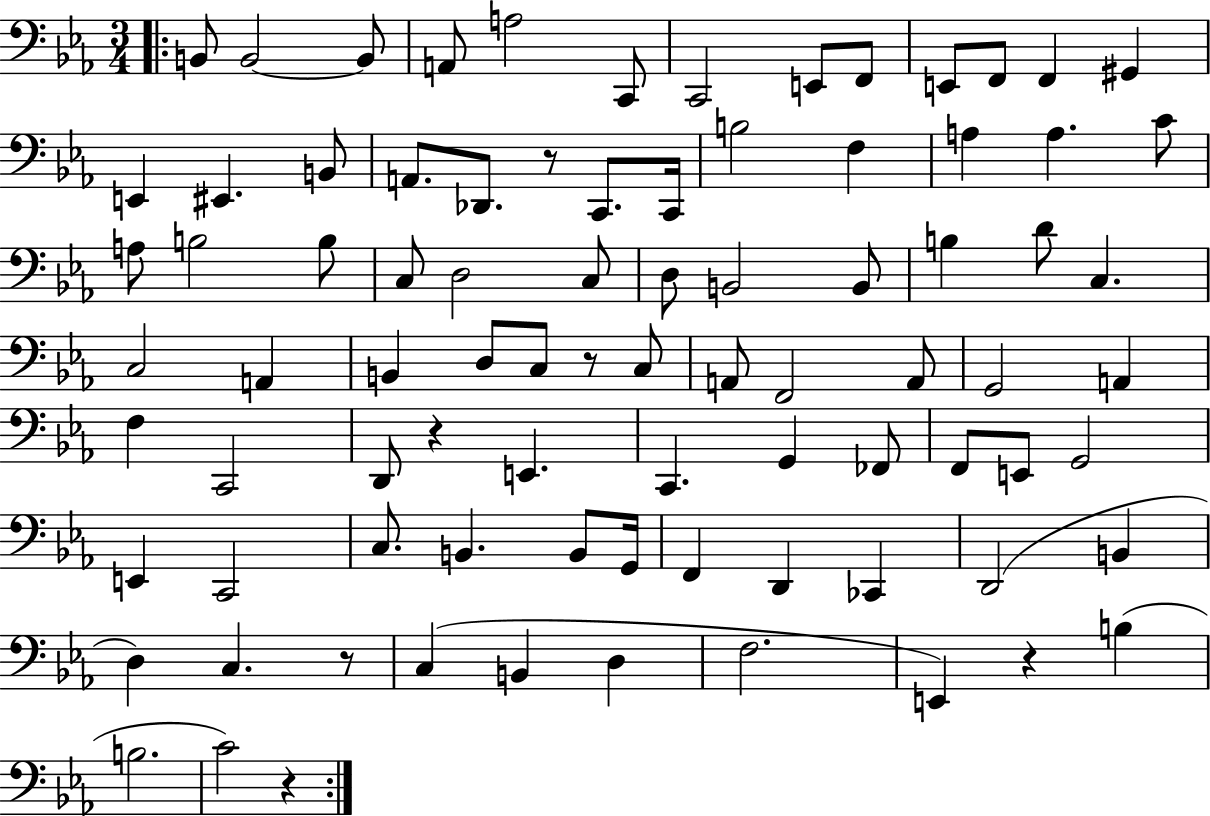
X:1
T:
M:3/4
L:1/8
K:Eb clef=bass
|: =B,, =B,,4- =B,, | =A,, =A,4 C,, | C,,4 =E,, F,, | =E,, F,, F,,2 ^G,,2 |
=E,,2 ^E,,3 =B,, | =A,,3/2 _D,,3/2 z C,,3/2 C,,/2 | =B,4 F,2 | =A,2 =A,3 C |
=A, =B,4 =B, | C, D,4 C, | D, =B,,4 =B,, | =B,2 D C,3 |
C,4 =A,,2 | =B,,2 D, C, z C, | =A,, F,,4 =A,, | G,,4 =A,,2 |
F,2 C,,4 | D,, z2 =E,,3 | C,,3 G,,2 _F,, | F,, =E,, G,,4 |
=E,,2 C,,4 | C,3/2 =B,,3 =B,, G,,/2 | F,,2 D,,2 _C,,2 | (D,,4 =B,,2 |
D,2) C,3 z | (C,2 =B,,2 D,2 | F,6 | =E,,2) z2 (=B,2 |
=B,6 | C4) z2 :|